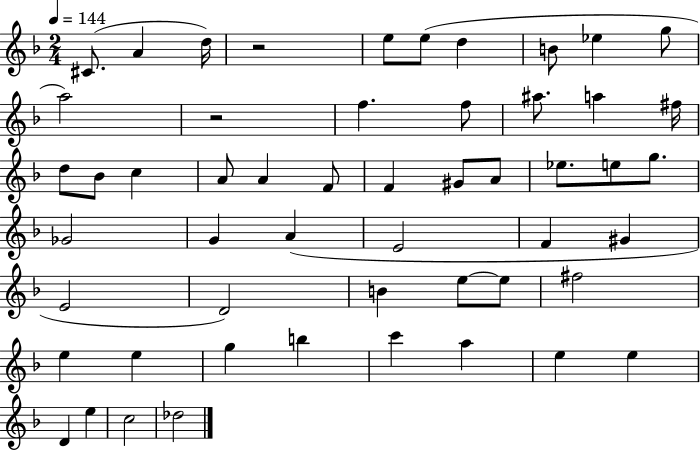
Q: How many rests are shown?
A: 2